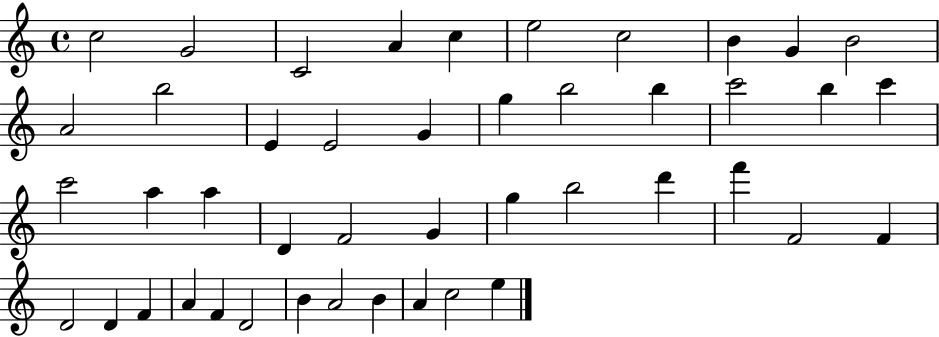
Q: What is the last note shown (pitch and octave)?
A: E5